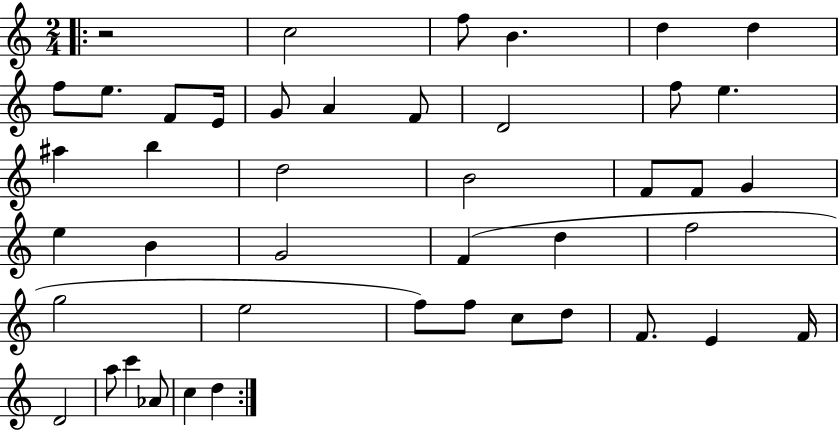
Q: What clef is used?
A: treble